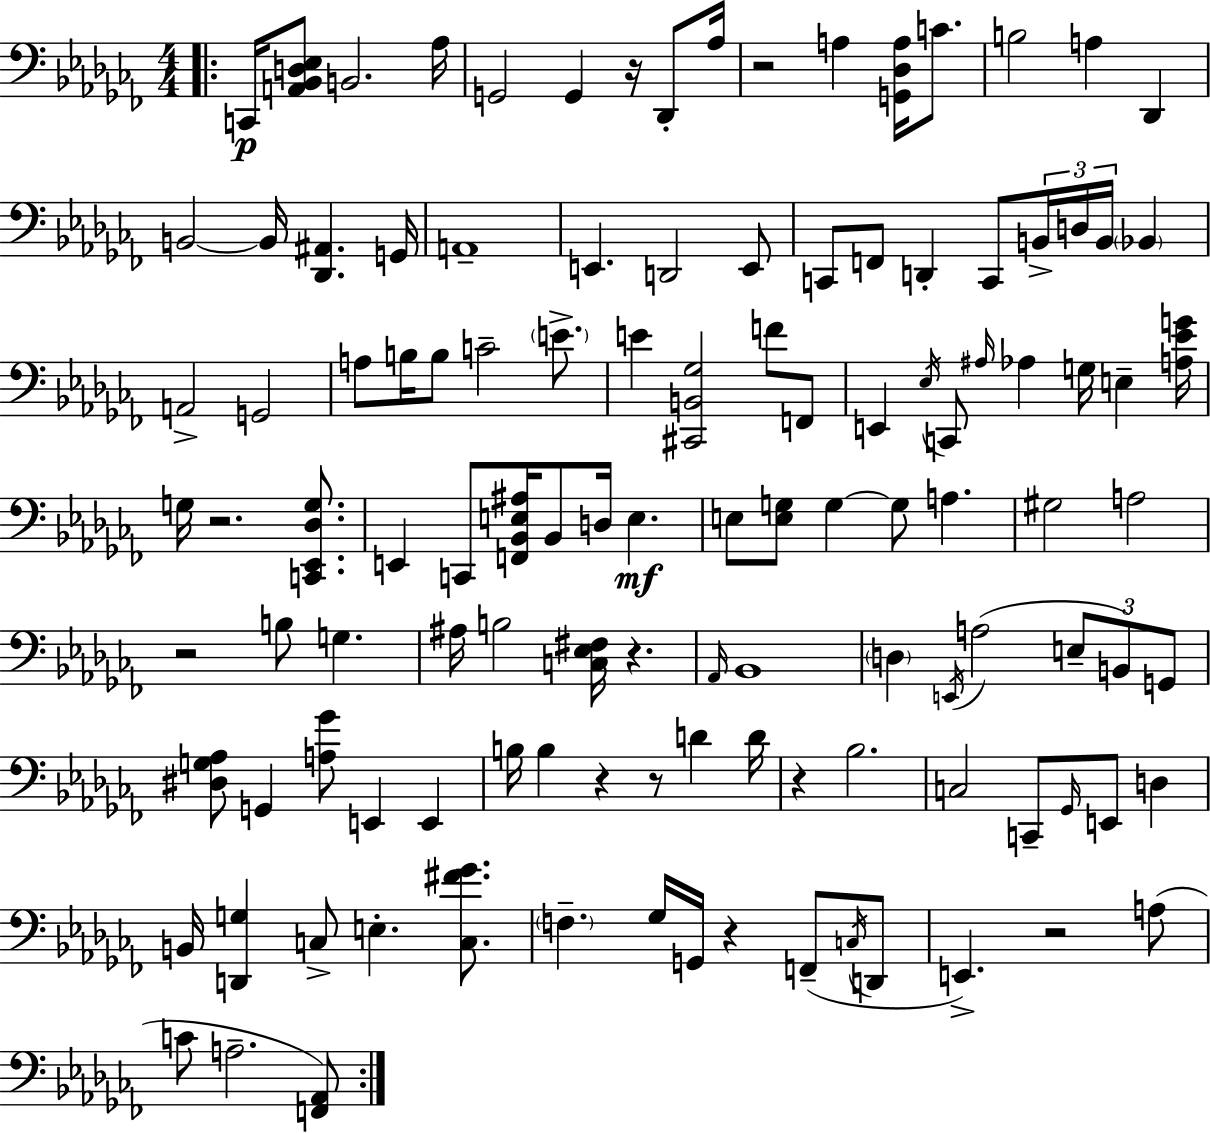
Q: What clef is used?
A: bass